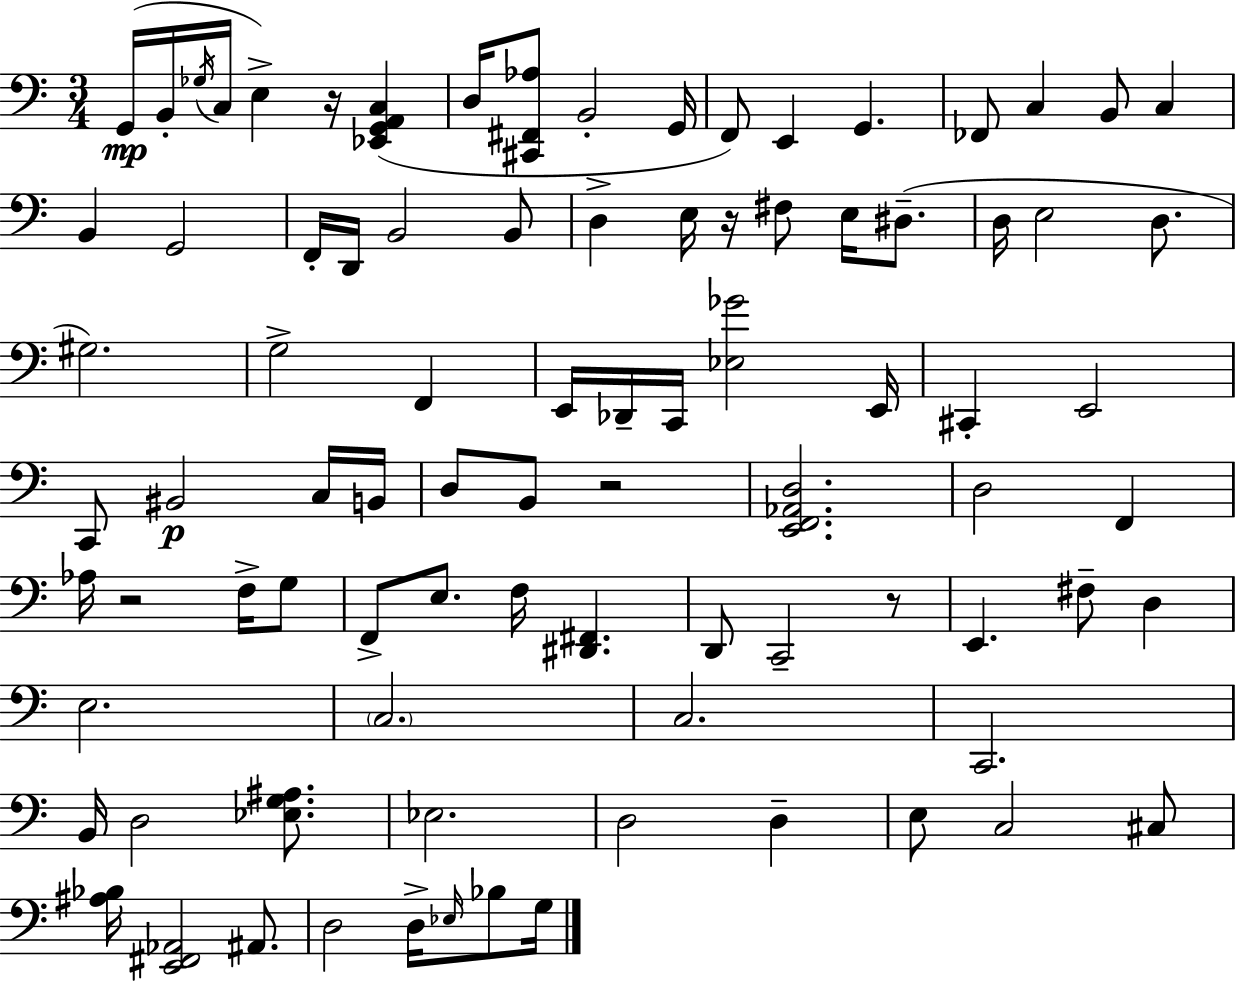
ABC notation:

X:1
T:
M:3/4
L:1/8
K:Am clef=bass
(!mp!G,,/2 .B,,/2 {/_G,/2} C,/2 !accent!E,2) z/2 ([_E,,=G,,A,,C,]2 | D,/2 [^C,,^F,,_A,] .B,,4 G,,/2 | F,,) E,,2 G,,3 | _F,, C,2 B,, C,2 |
B,,2 G,,4 | .F,,/2 D,,/2 B,,4 B,, | !accent!D,2 E,/2 z/2 ^F, E,/2 (!tenuto!^D,3/2 | D,/2 E,4 D,3/2 |
^G,6) | !accent!G,4 F,,2 | E,,/2 !tenuto!_D,,/2 C,,/2 [_E,_G]4 =E,,/2 | .^C,,2 E,,4 |
C,, !p!^B,,4 C,/2 =B,,/2 | D, B,, z4 | [E,,F,,_A,,D,]6 | D,4 F,,2 |
_A,/2 z4 !accent!F,/2 G, | !accent!F,, E,3/2 F,/2 [^D,,^F,,]3 | D,, !tenuto!C,,4 z | E,,3 !tenuto!^F, D,2 |
E,6 | C,6 | C,6 | C,,6 |
B,,/2 D,4 [_E,G,^A,]3/2 | _E,6 | D,4 !tenuto!D,2 | E, C,4 ^C, |
[^A,_B,]/2 [E,,^F,,_A,,]4 ^A,,3/2 | D,4 !accent!D,/2 {_E,/2} _B, G,/2 |]